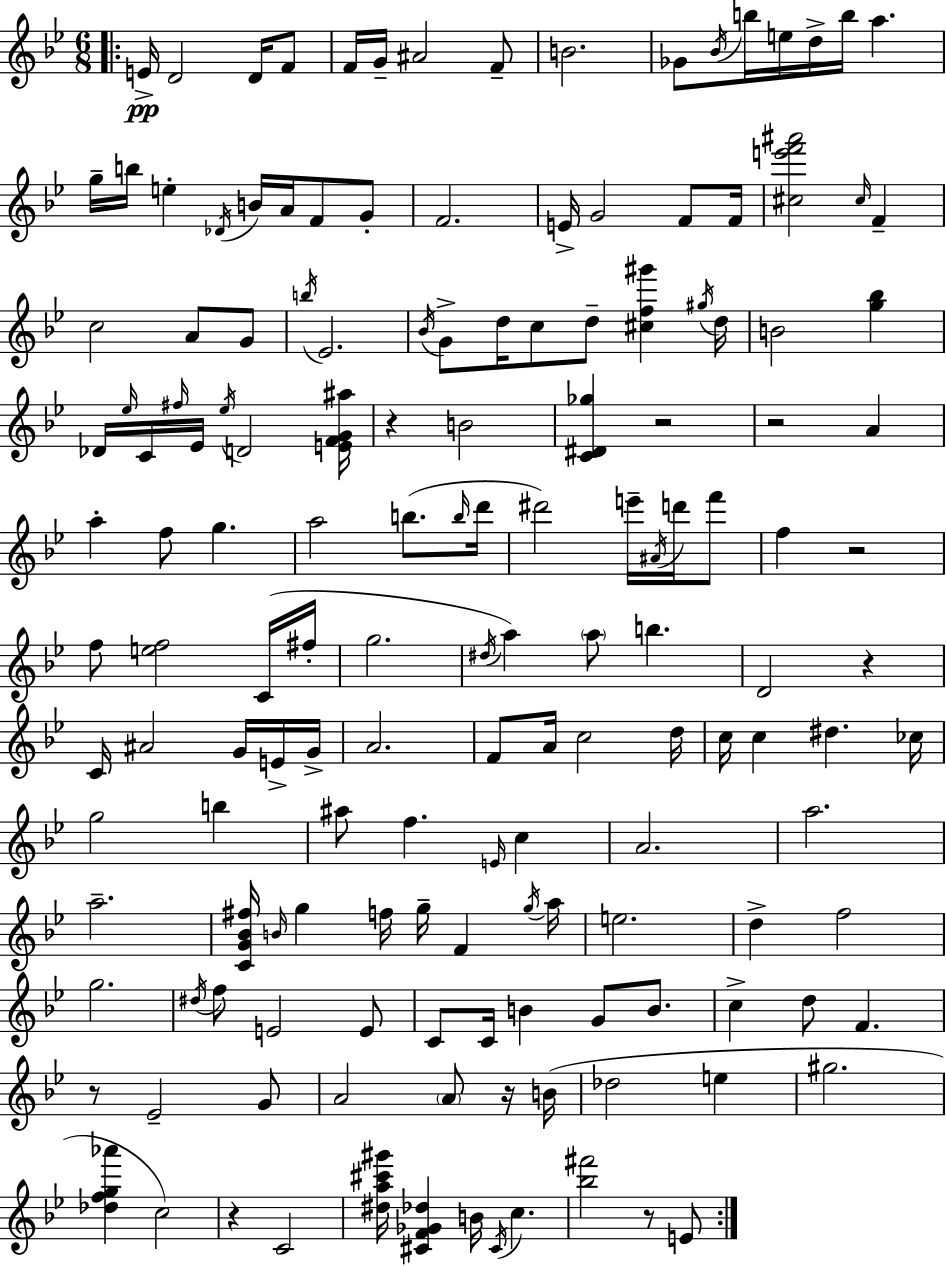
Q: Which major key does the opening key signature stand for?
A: Bb major